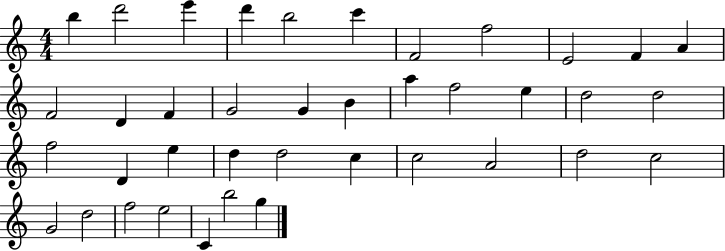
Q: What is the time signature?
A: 4/4